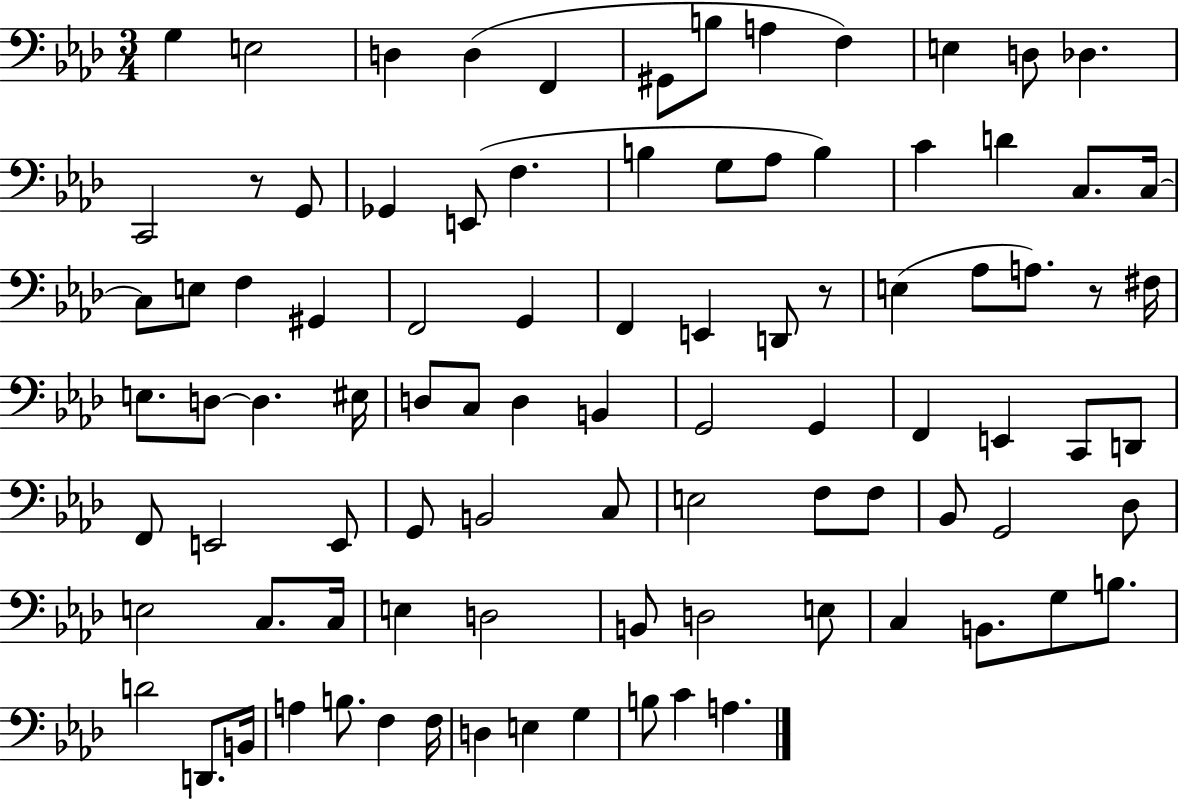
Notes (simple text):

G3/q E3/h D3/q D3/q F2/q G#2/e B3/e A3/q F3/q E3/q D3/e Db3/q. C2/h R/e G2/e Gb2/q E2/e F3/q. B3/q G3/e Ab3/e B3/q C4/q D4/q C3/e. C3/s C3/e E3/e F3/q G#2/q F2/h G2/q F2/q E2/q D2/e R/e E3/q Ab3/e A3/e. R/e F#3/s E3/e. D3/e D3/q. E#3/s D3/e C3/e D3/q B2/q G2/h G2/q F2/q E2/q C2/e D2/e F2/e E2/h E2/e G2/e B2/h C3/e E3/h F3/e F3/e Bb2/e G2/h Db3/e E3/h C3/e. C3/s E3/q D3/h B2/e D3/h E3/e C3/q B2/e. G3/e B3/e. D4/h D2/e. B2/s A3/q B3/e. F3/q F3/s D3/q E3/q G3/q B3/e C4/q A3/q.